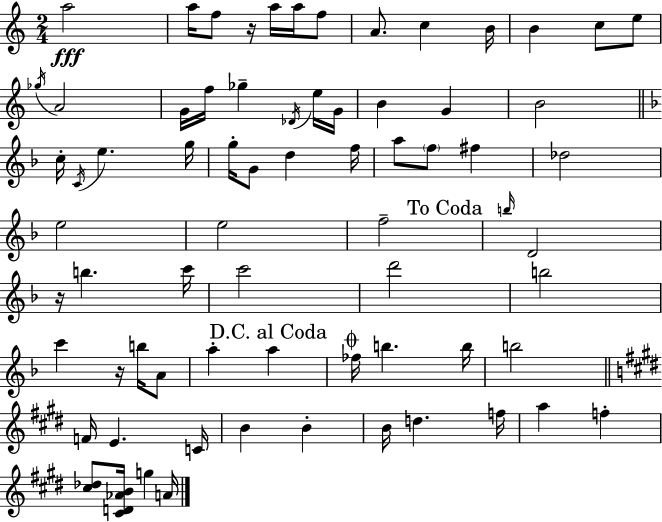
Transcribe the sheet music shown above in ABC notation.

X:1
T:
M:2/4
L:1/8
K:Am
!fff!a4 | a/2 f z/2 a/2 a/2 f | A3/2 c2 B/2 | B2 c e |
{/_g/2} A4 | G/2 f/2 !tenuto!_g2 {/_D/2} e/2 =G/2 | B2 G2 | B4 ||
K:F
.c/2 {/C/2} e3 g/2 | .g/2 G d2 f/2 | a f ^f2 | _d4 |
e4 | e4 | !tenuto!f4 "^To Coda"| {=b/2} D4 |
z/2 =b3 c'/2 | c'4 | d'4 | =b4 |
c'2 z/2 =b/2 A | .a2 a2 "^D.C. al Coda"| !coda!_f/2 =b3 =b/2 | =b4 ||
K:E
=F/2 E3 =C/2 | B2 .B2 | B/2 =d3 =f/2 | a2 .=f2 |
[c_d] [C=D_AB]/2 =g2 =A/2 |]